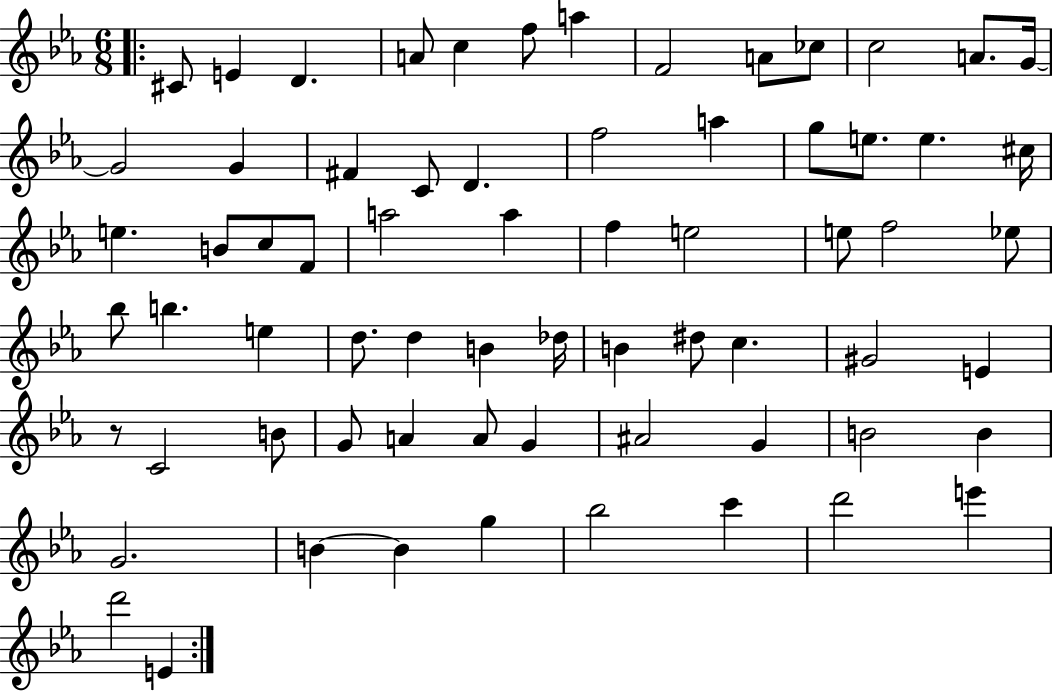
{
  \clef treble
  \numericTimeSignature
  \time 6/8
  \key ees \major
  \repeat volta 2 { \bar ".|:" cis'8 e'4 d'4. | a'8 c''4 f''8 a''4 | f'2 a'8 ces''8 | c''2 a'8. g'16~ | \break g'2 g'4 | fis'4 c'8 d'4. | f''2 a''4 | g''8 e''8. e''4. cis''16 | \break e''4. b'8 c''8 f'8 | a''2 a''4 | f''4 e''2 | e''8 f''2 ees''8 | \break bes''8 b''4. e''4 | d''8. d''4 b'4 des''16 | b'4 dis''8 c''4. | gis'2 e'4 | \break r8 c'2 b'8 | g'8 a'4 a'8 g'4 | ais'2 g'4 | b'2 b'4 | \break g'2. | b'4~ b'4 g''4 | bes''2 c'''4 | d'''2 e'''4 | \break d'''2 e'4 | }
}